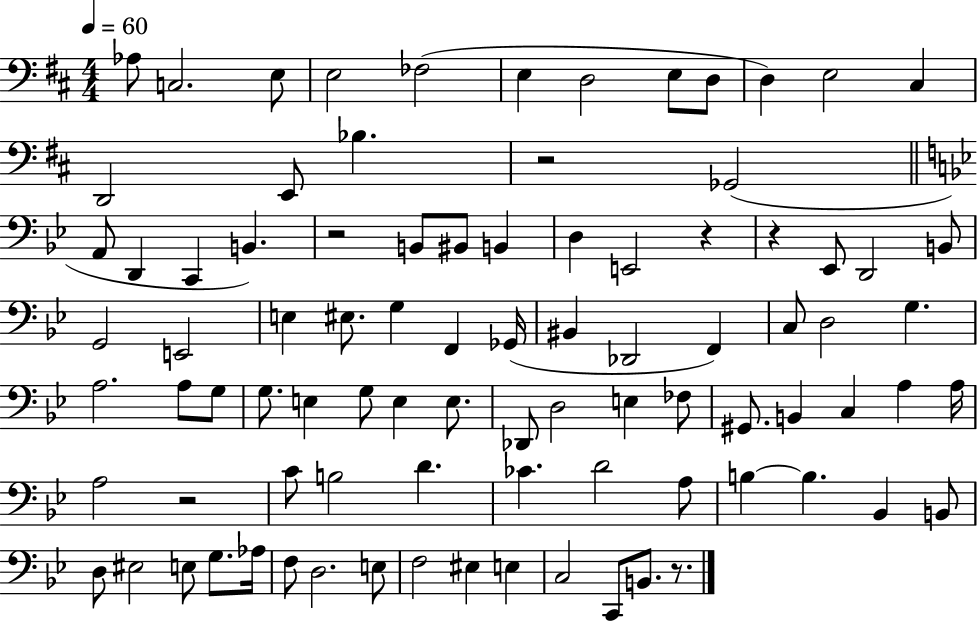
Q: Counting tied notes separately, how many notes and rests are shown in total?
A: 89